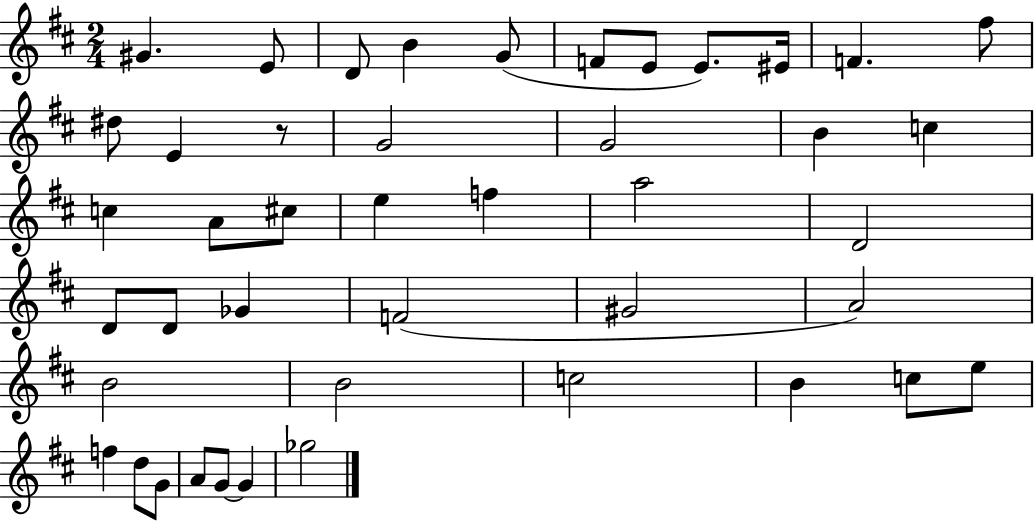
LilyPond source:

{
  \clef treble
  \numericTimeSignature
  \time 2/4
  \key d \major
  gis'4. e'8 | d'8 b'4 g'8( | f'8 e'8 e'8.) eis'16 | f'4. fis''8 | \break dis''8 e'4 r8 | g'2 | g'2 | b'4 c''4 | \break c''4 a'8 cis''8 | e''4 f''4 | a''2 | d'2 | \break d'8 d'8 ges'4 | f'2( | gis'2 | a'2) | \break b'2 | b'2 | c''2 | b'4 c''8 e''8 | \break f''4 d''8 g'8 | a'8 g'8~ g'4 | ges''2 | \bar "|."
}